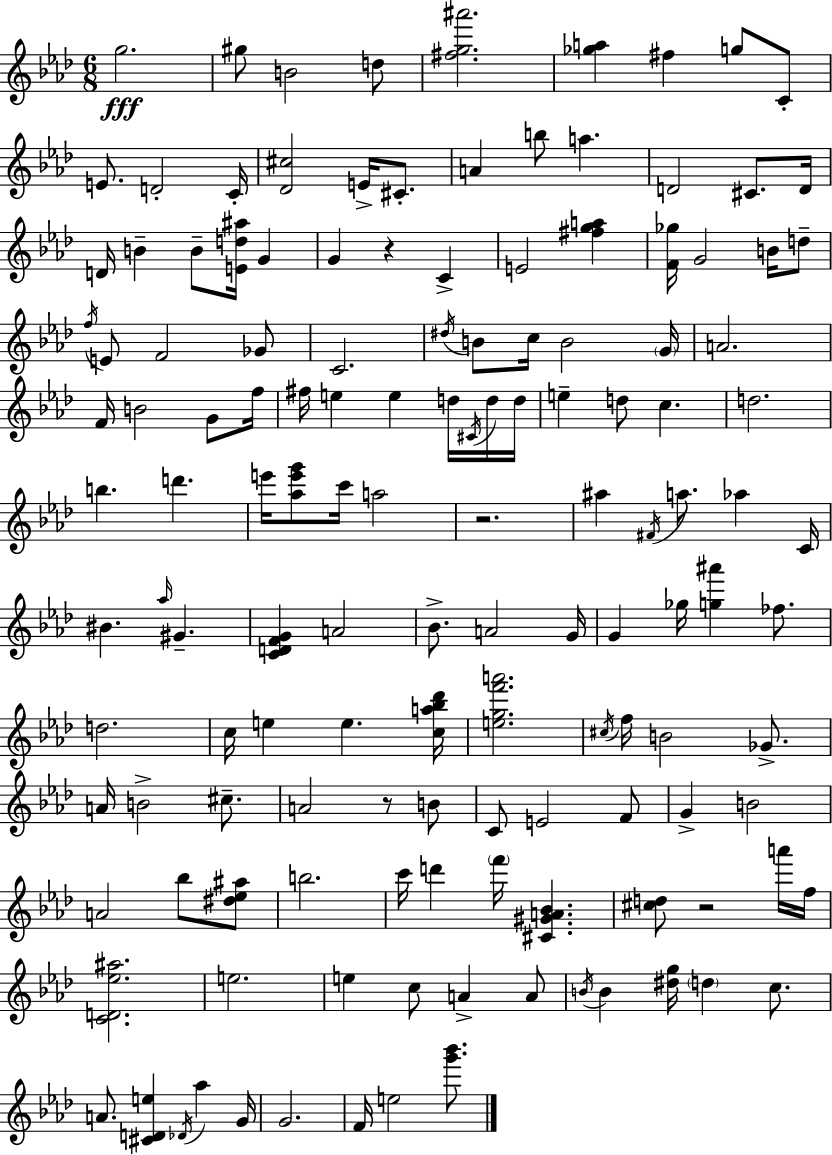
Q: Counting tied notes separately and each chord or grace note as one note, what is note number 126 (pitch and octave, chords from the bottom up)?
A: A4